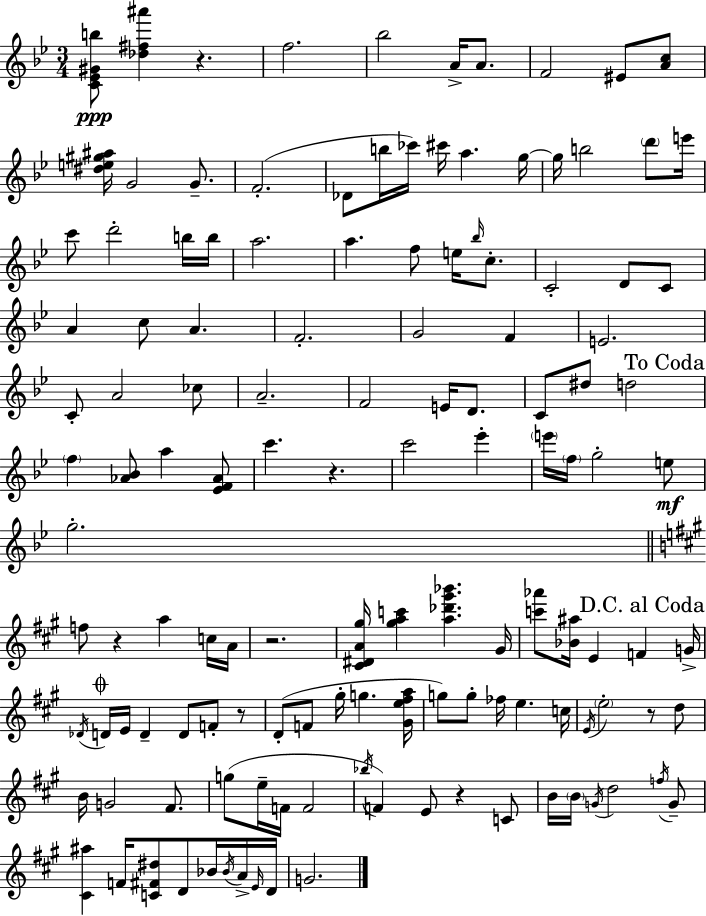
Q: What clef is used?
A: treble